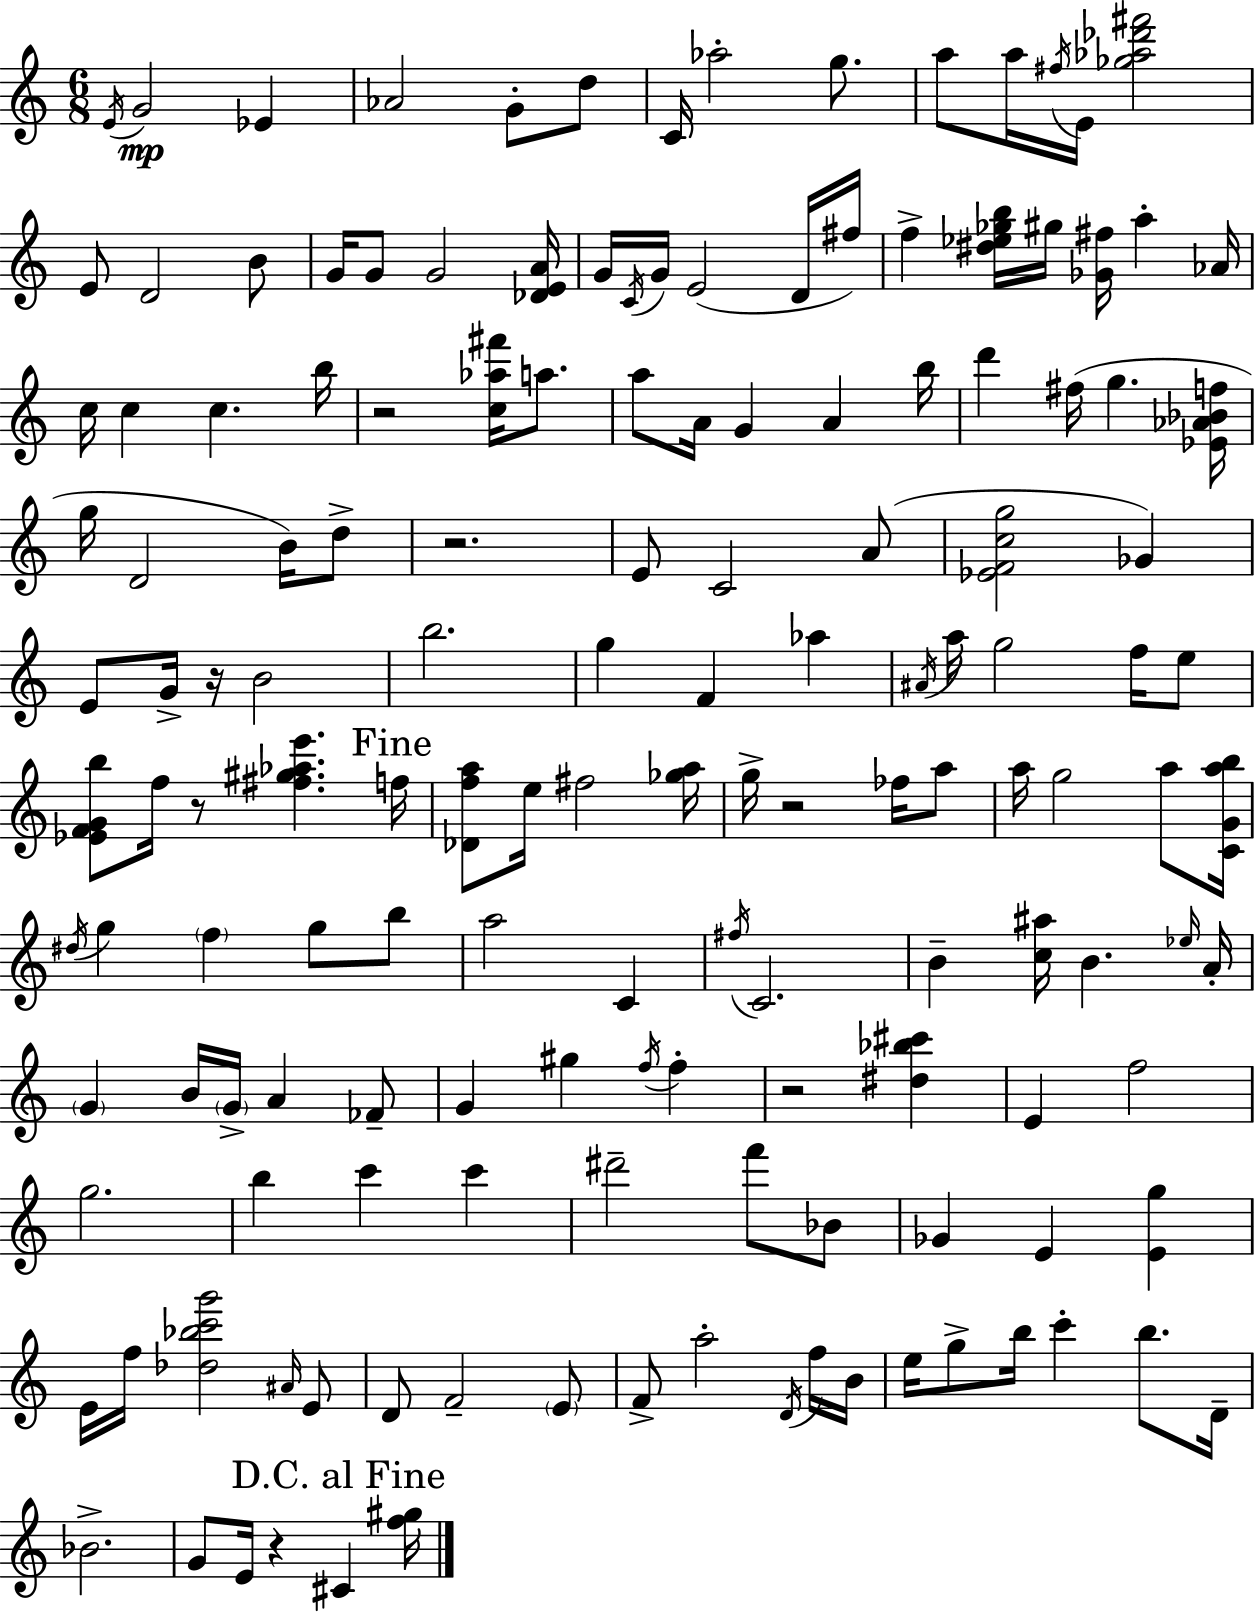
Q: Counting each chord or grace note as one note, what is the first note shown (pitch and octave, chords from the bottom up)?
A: E4